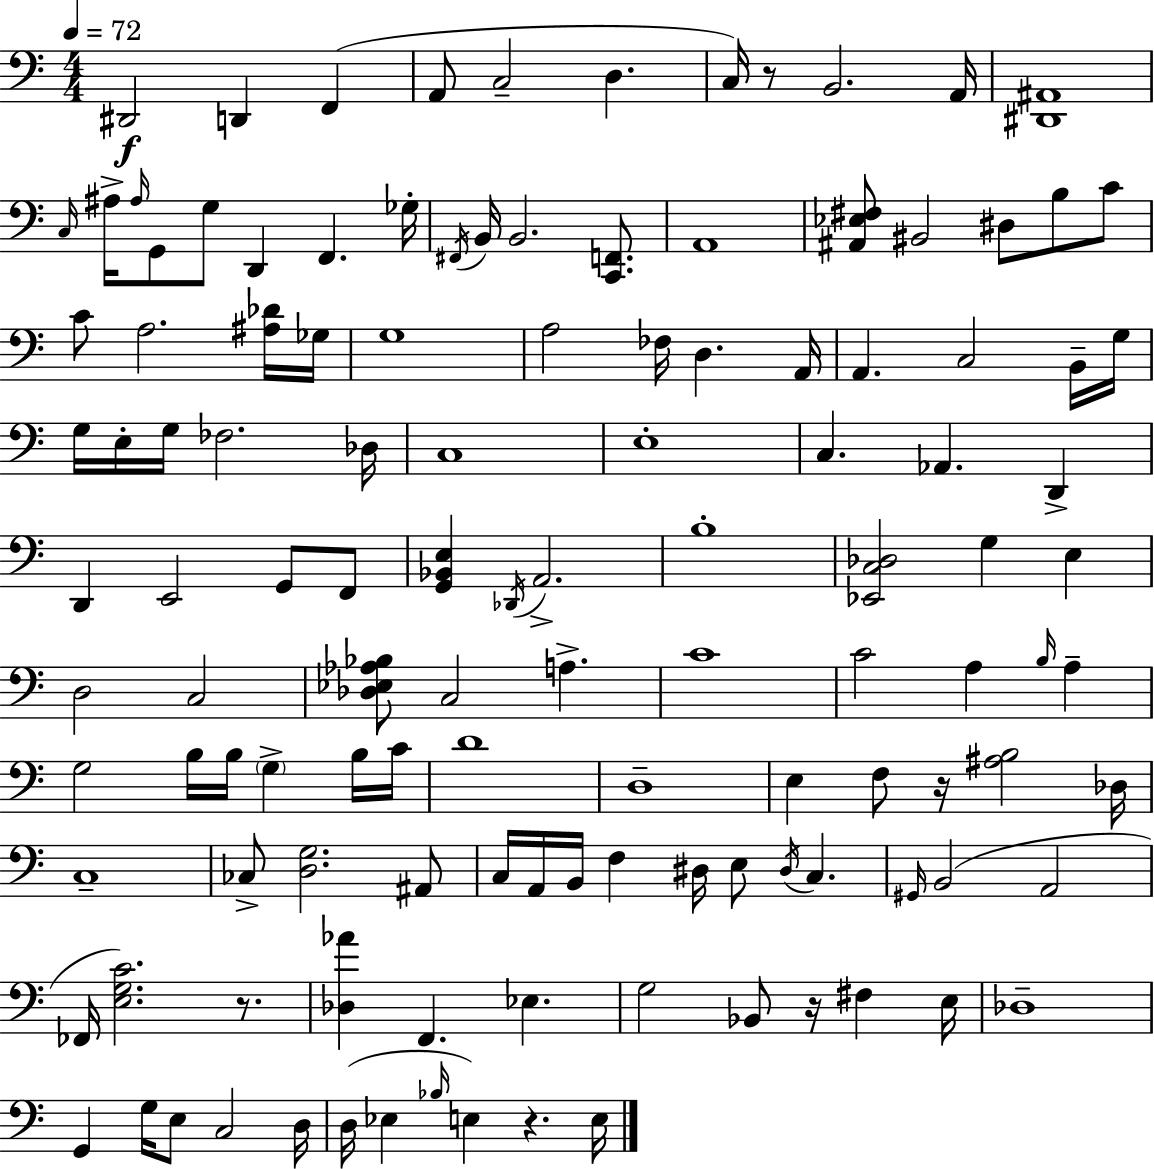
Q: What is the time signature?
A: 4/4